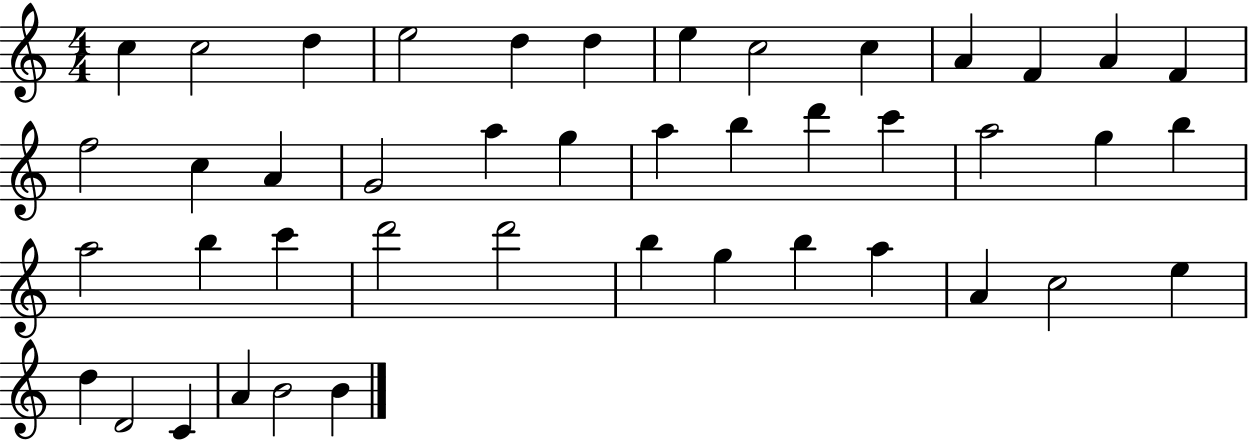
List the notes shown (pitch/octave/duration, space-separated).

C5/q C5/h D5/q E5/h D5/q D5/q E5/q C5/h C5/q A4/q F4/q A4/q F4/q F5/h C5/q A4/q G4/h A5/q G5/q A5/q B5/q D6/q C6/q A5/h G5/q B5/q A5/h B5/q C6/q D6/h D6/h B5/q G5/q B5/q A5/q A4/q C5/h E5/q D5/q D4/h C4/q A4/q B4/h B4/q